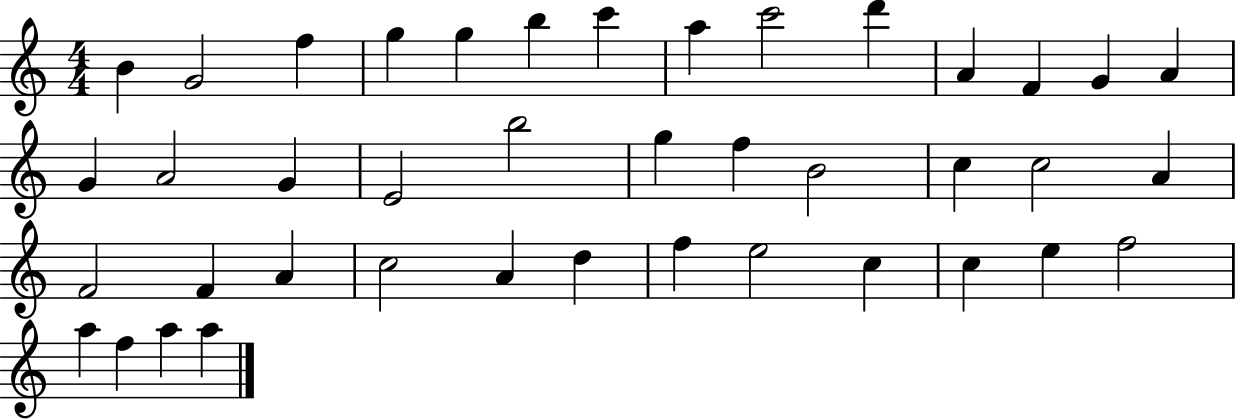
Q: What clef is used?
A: treble